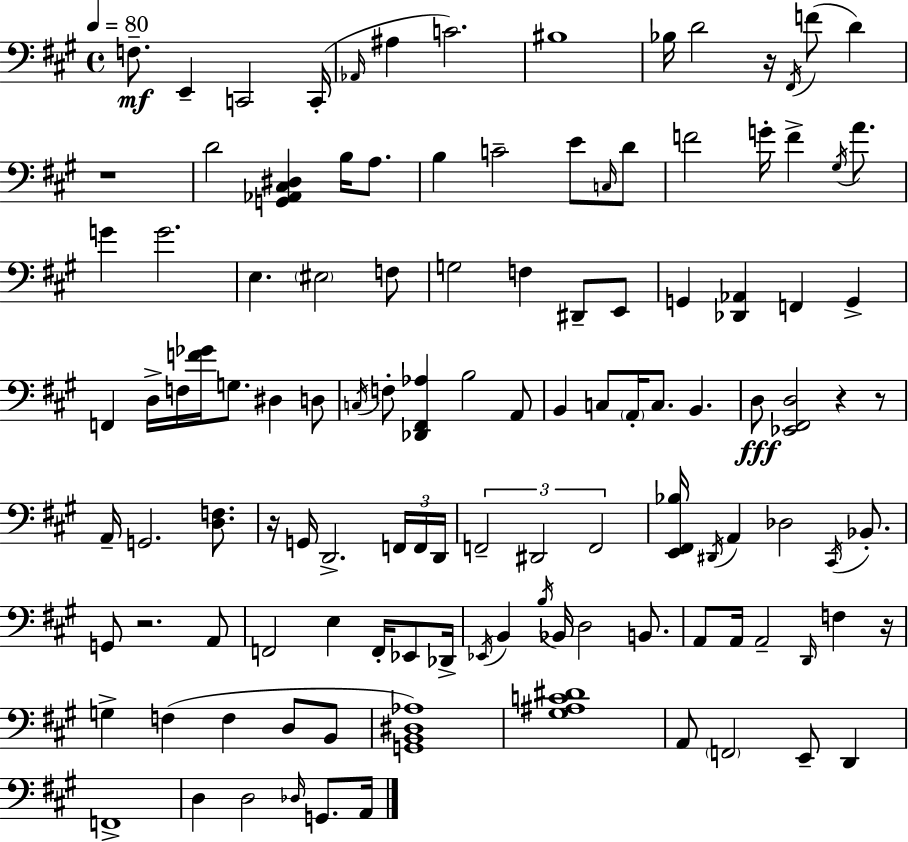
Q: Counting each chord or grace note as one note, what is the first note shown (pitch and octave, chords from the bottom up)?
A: F3